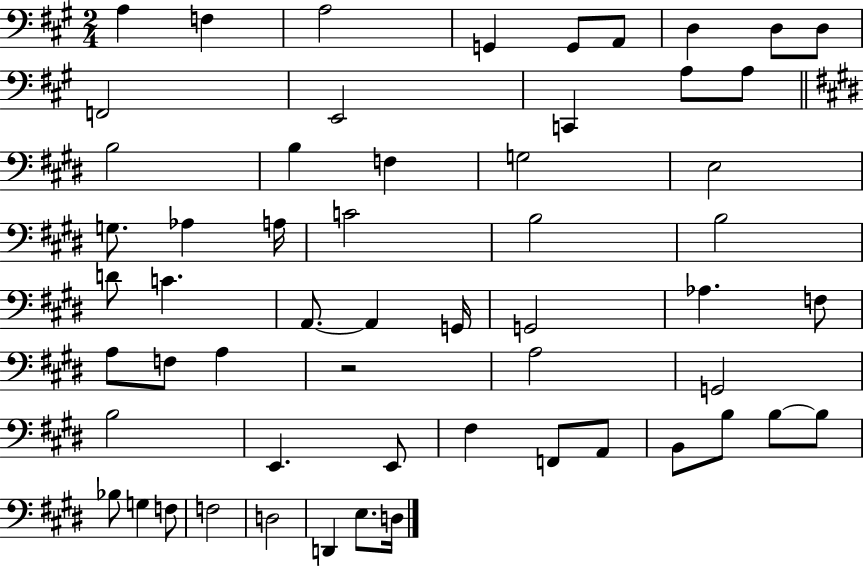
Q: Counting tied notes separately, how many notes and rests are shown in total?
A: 57